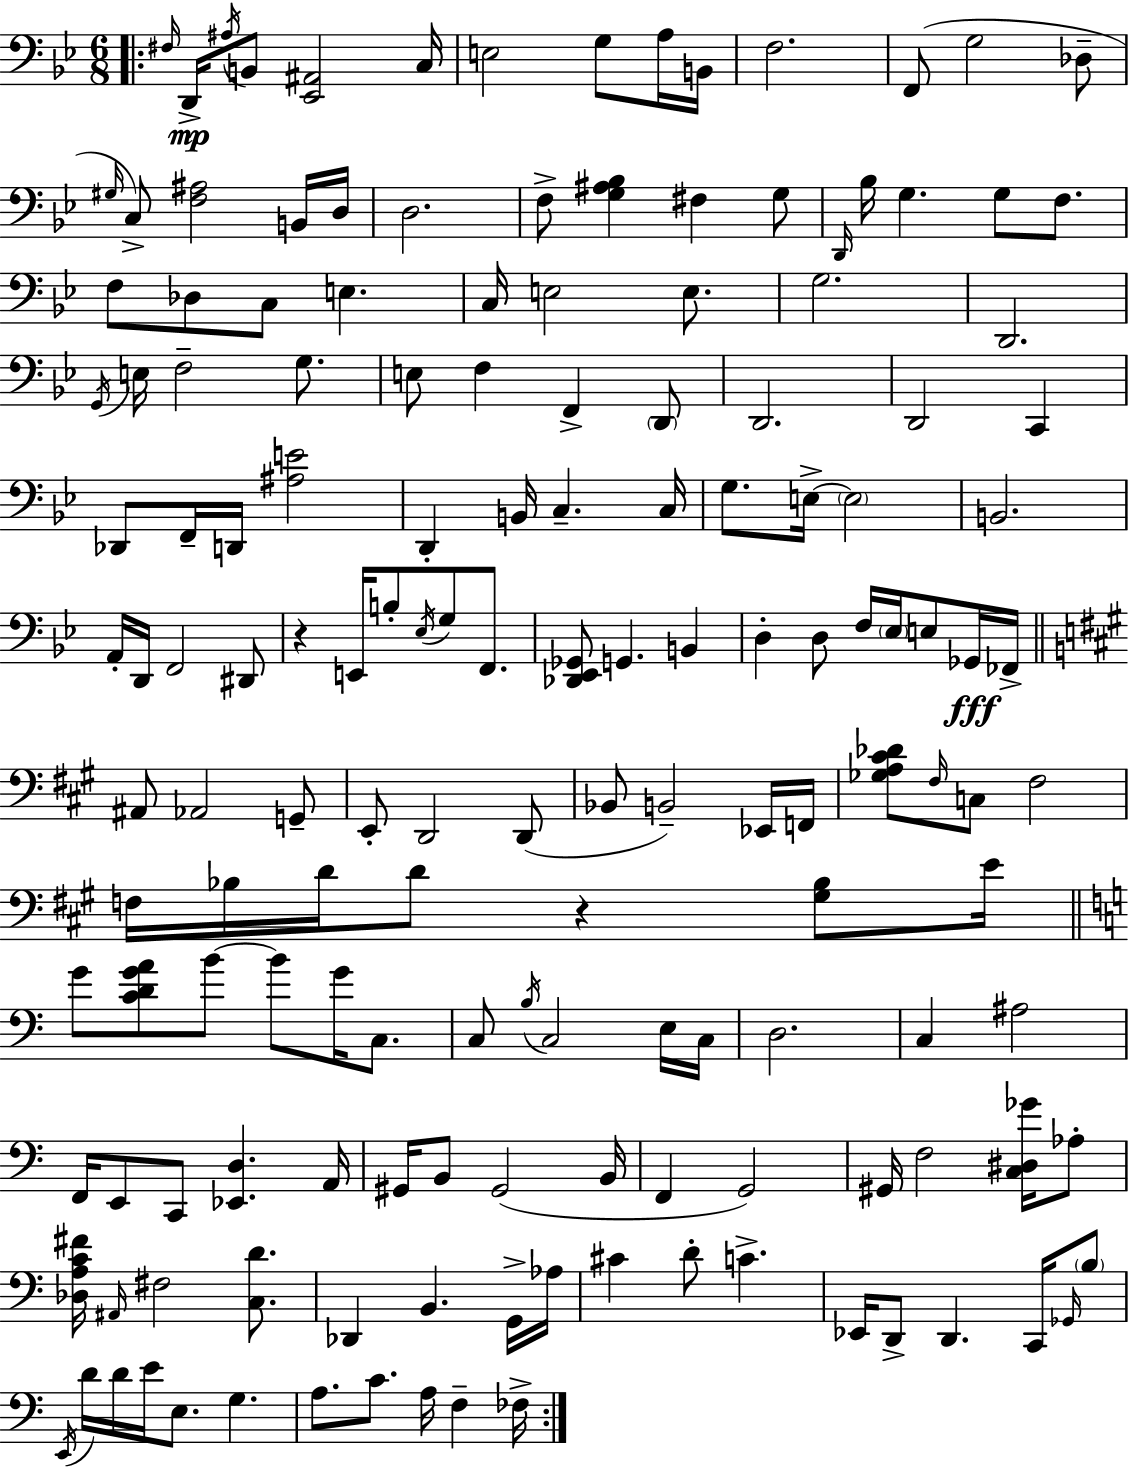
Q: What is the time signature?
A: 6/8